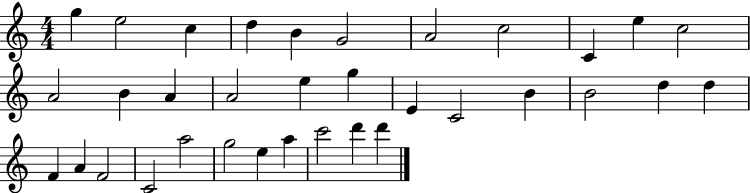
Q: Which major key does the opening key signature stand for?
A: C major